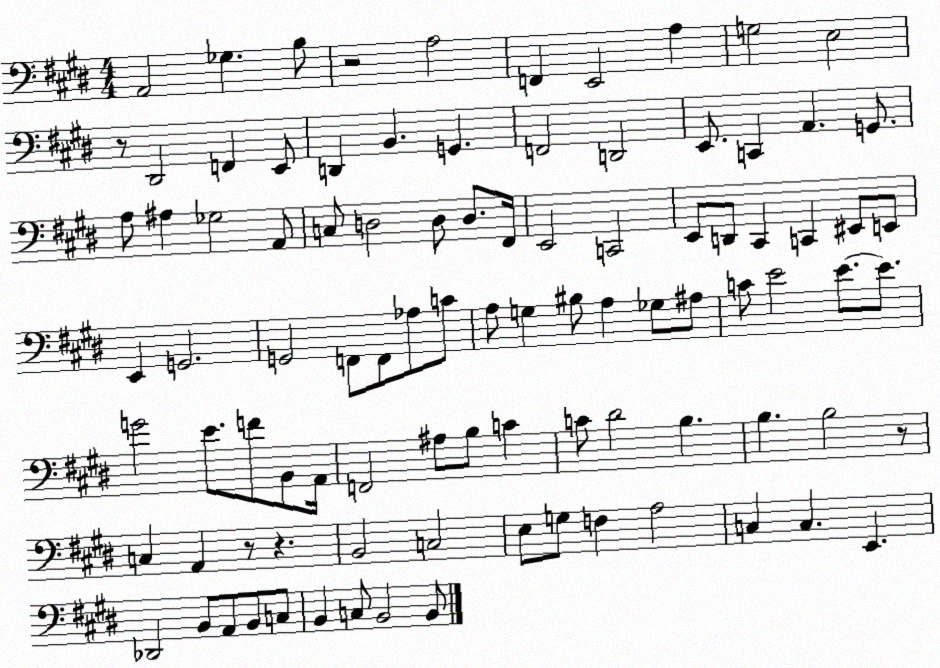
X:1
T:
M:4/4
L:1/8
K:E clef=bass
A,,4 _G,3 B, | z4 A,4 | =F,,2 E,,4 A,2 | =G,4 E,4 |
z D,,4 =F,,2 E,, | =D,,2 B,,3 =G,,3 | =F,,4 =D,,4 | E,,3/2 =C,,2 A,,3 =G,,3/2 |
A, ^A,2 _G,4 =A,, | =C, =D,4 =D, =D,3/2 F,,/2 | E,,4 =C,,4 | E,, =D,, C,,2 =C,,2 ^E,, =E,, |
E,,2 =G,,6 | =G,,4 =F,, =F,, _A, =C | A, =G,2 ^B, A,2 _G, ^A, | =C E4 E3/2- E3/2 |
=G4 E3/2 =F B,, A,,/2 | =F,,4 ^A, B, =C2 | =C D4 B,3 | B,3 B,4 z |
=C,2 A,,2 z z3 | B,,4 =C,4 | E, =G, =F,2 A,4 | =C,2 =C,3 E,,3 |
_D,,4 B,, A,, B,, =C, | B,,2 =C, B,,4 B,, |]